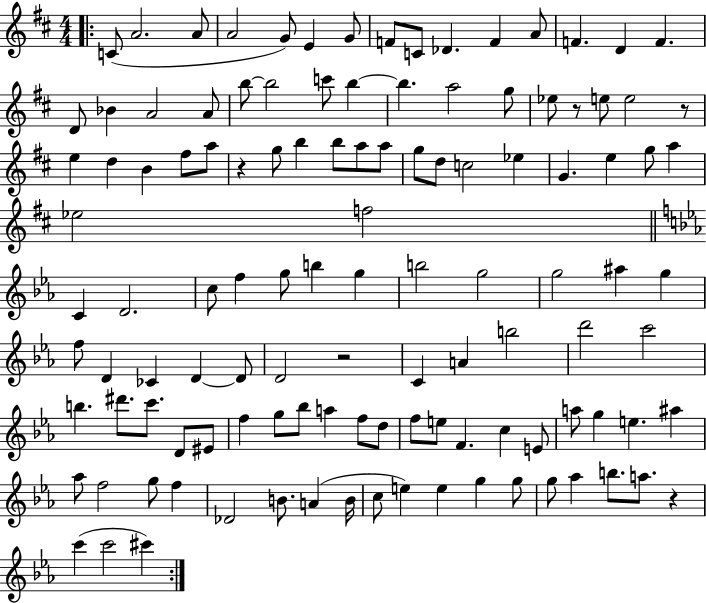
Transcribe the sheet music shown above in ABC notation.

X:1
T:
M:4/4
L:1/8
K:D
|: (=C A6 A | A4 G) E2 G | =F =C _D3 =F2 A | =F3 D2 =F3 |
D _B2 A4 A | b- b4 =c' b2- | b3 a4 g | _e z =e =e4 z |
e2 d2 B2 f a | z2 g b2 b a a | g d =c4 _e2 | G3 e2 g a2 |
_e4 =f4 ||
K:Eb
C2 D6 | c f2 g =b2 g2 | =b4 g4 | g4 ^a2 g2 |
f D2 _C2 D2- D | D4 z4 | C2 =A2 =b4 | d'4 c'4 |
=b3 ^d'3/2 c'3/2 =D ^E | f2 g b =a2 f d | f =e F3 c2 =E | =a g2 =e3 ^a2 |
a f4 g f2 | _D4 =B3/2 (=A2 =B/2 | c =e2) =e2 g2 g | g a2 =b3/2 =a3/2 z2 |
(c'2 c'4 ^c'2) :|